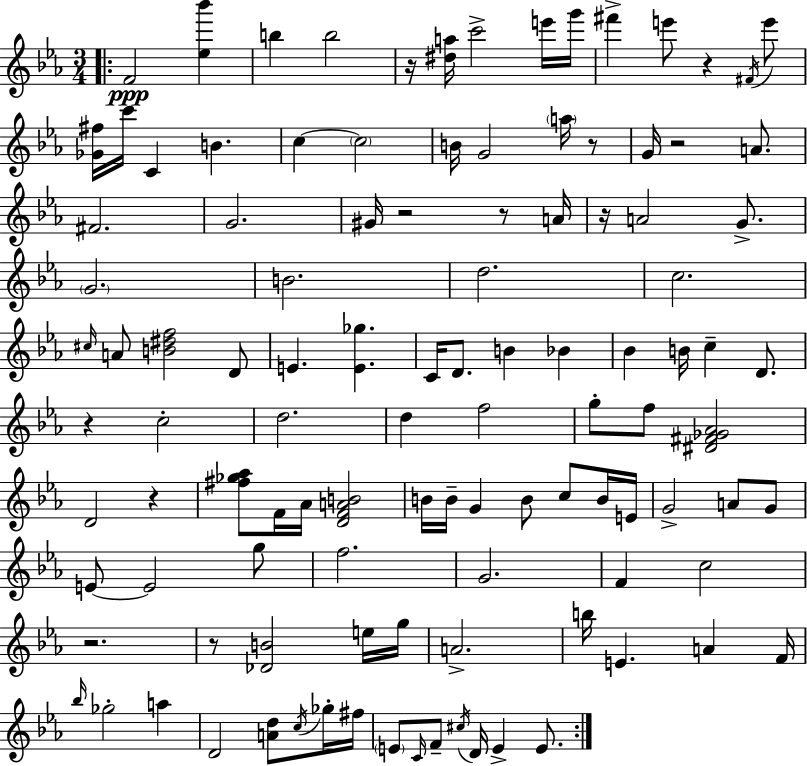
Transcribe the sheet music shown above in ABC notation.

X:1
T:
M:3/4
L:1/8
K:Eb
|: !ppp!F4 [eb']2 | =b2 =b4 | z/2 [^d=a]/2 !accent!c'4 =e'/2 g'/2 | !accent!^f'2 =e' z2 {/^F/2} =e' |
[_G^f]/2 c'/2 C2 =B3 | c2- c4 | =B/2 G4 =a/2 z | G/2 z4 =A3/2 |
^F6 | G6 | ^G/2 z4 z =A/2 | z/2 =A4 !accent!G3/2 |
G6 | =B6 | d6 | c6 |
{^c/2} =A [=B^df]4 =D | =E3 [=E_g]3 | C/2 D3/2 =B2 _B2 | B2 =B/2 !tenuto!c2 D3/2 |
z2 .c4 | d6 | d2 f4 | .g f [^D^F_GA]4 |
D4 z2 | [^f_ga] =F/2 A/2 [D=F=A=B]4 | =B/2 !tenuto!=B/2 G2 =B c =B/2 =E/2 | !accent!G4 =A G |
=E- =E4 g | f6 | G6 | F2 c4 |
z6 | z [_D=B]4 =e/2 g/2 | !accent!=A6 | =b/2 =E3 =A2 F/2 |
{b/2} ._g4 =a2 | D4 [=Ad] {/c/2} ._g/2 ^f/2 | =E {C/2} !tenuto!F {/^c/2} D/2 !accent!=E2 =E3/2 :|